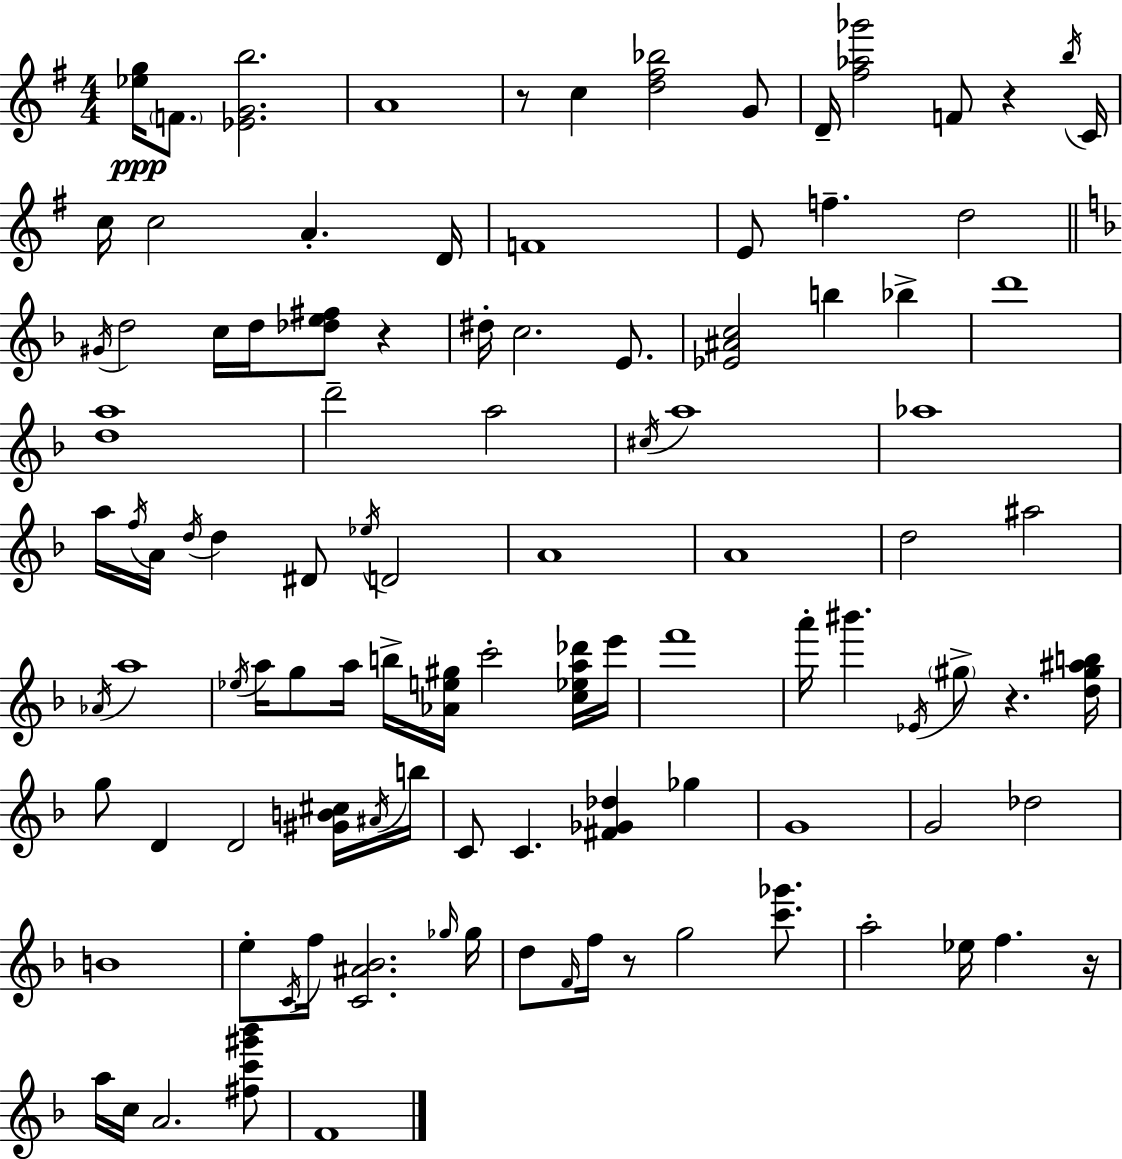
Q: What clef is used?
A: treble